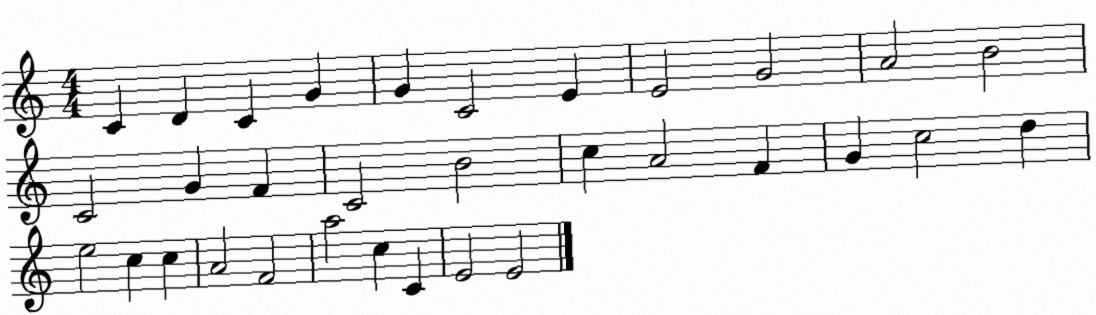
X:1
T:
M:4/4
L:1/8
K:C
C2 D2 C2 G2 | G2 C4 E2 | E4 G4 | A4 B4 |
C4 G2 F2 | C4 B4 | c2 A4 F2 | G2 c4 d2 |
e4 c2 c2 | A4 F4 | a4 c2 C2 | E4 E4 |]